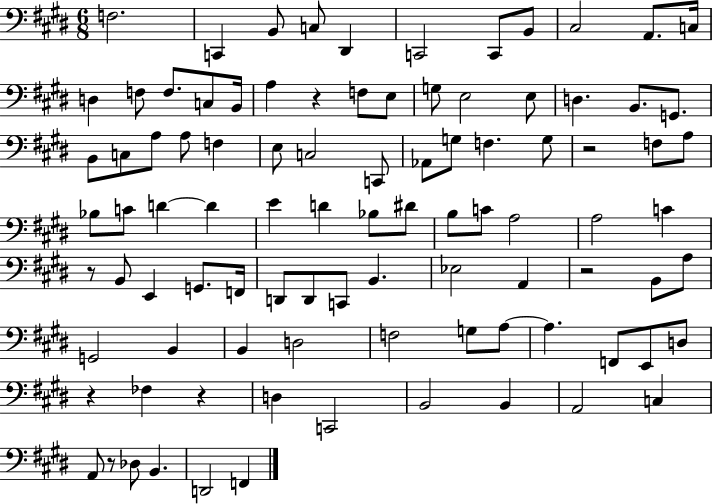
F3/h. C2/q B2/e C3/e D#2/q C2/h C2/e B2/e C#3/h A2/e. C3/s D3/q F3/e F3/e. C3/e B2/s A3/q R/q F3/e E3/e G3/e E3/h E3/e D3/q. B2/e. G2/e. B2/e C3/e A3/e A3/e F3/q E3/e C3/h C2/e Ab2/e G3/e F3/q. G3/e R/h F3/e A3/e Bb3/e C4/e D4/q D4/q E4/q D4/q Bb3/e D#4/e B3/e C4/e A3/h A3/h C4/q R/e B2/e E2/q G2/e. F2/s D2/e D2/e C2/e B2/q. Eb3/h A2/q R/h B2/e A3/e G2/h B2/q B2/q D3/h F3/h G3/e A3/e A3/q. F2/e E2/e D3/e R/q Fb3/q R/q D3/q C2/h B2/h B2/q A2/h C3/q A2/e R/e Db3/e B2/q. D2/h F2/q